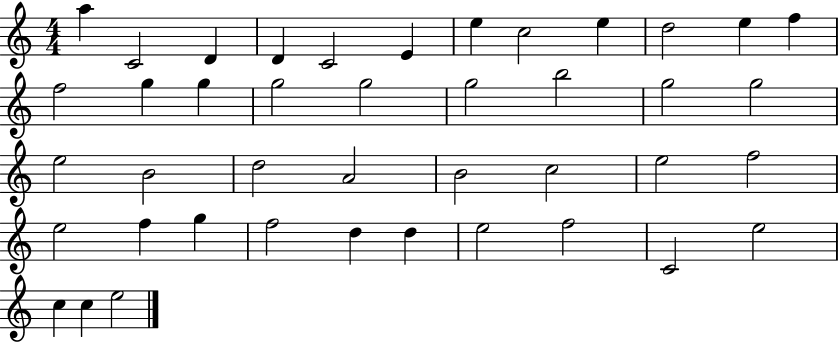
{
  \clef treble
  \numericTimeSignature
  \time 4/4
  \key c \major
  a''4 c'2 d'4 | d'4 c'2 e'4 | e''4 c''2 e''4 | d''2 e''4 f''4 | \break f''2 g''4 g''4 | g''2 g''2 | g''2 b''2 | g''2 g''2 | \break e''2 b'2 | d''2 a'2 | b'2 c''2 | e''2 f''2 | \break e''2 f''4 g''4 | f''2 d''4 d''4 | e''2 f''2 | c'2 e''2 | \break c''4 c''4 e''2 | \bar "|."
}